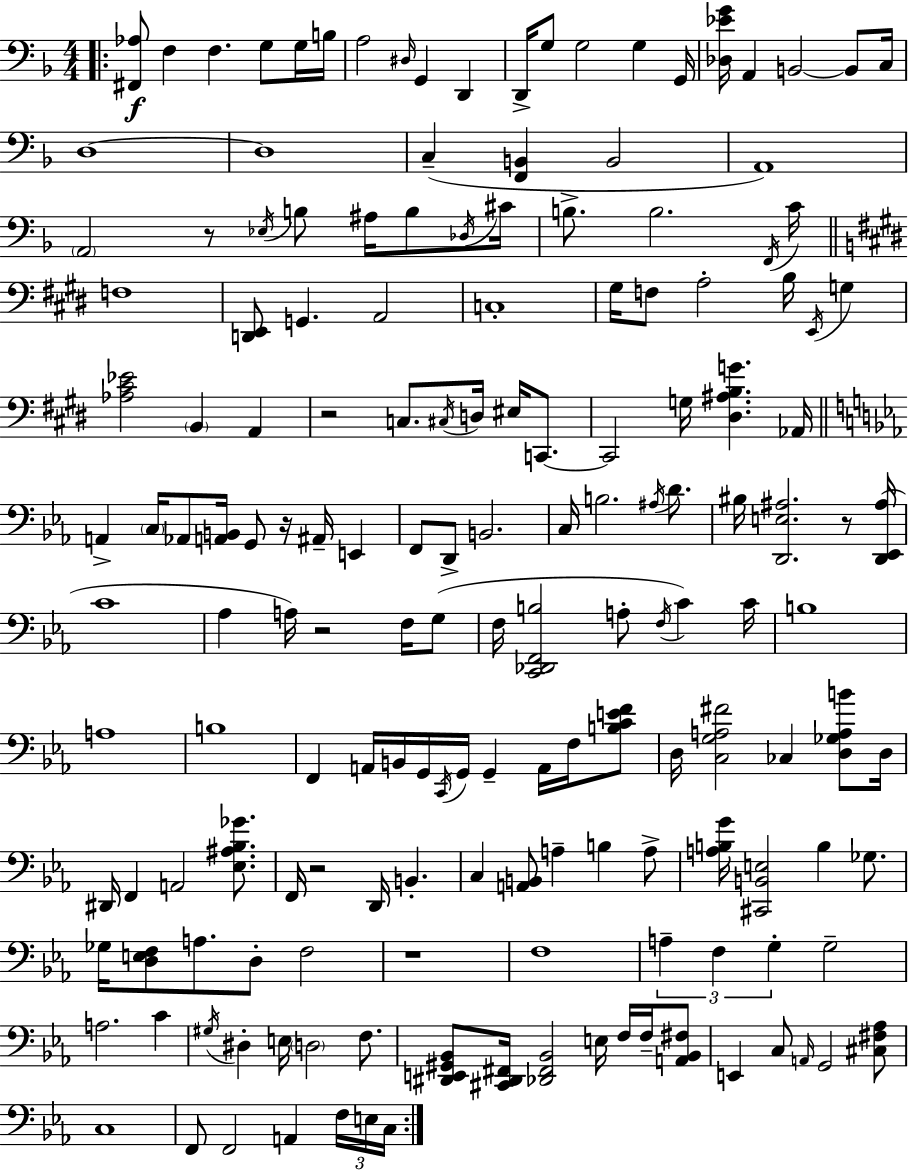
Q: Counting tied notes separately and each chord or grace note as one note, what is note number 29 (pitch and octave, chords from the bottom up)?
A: B3